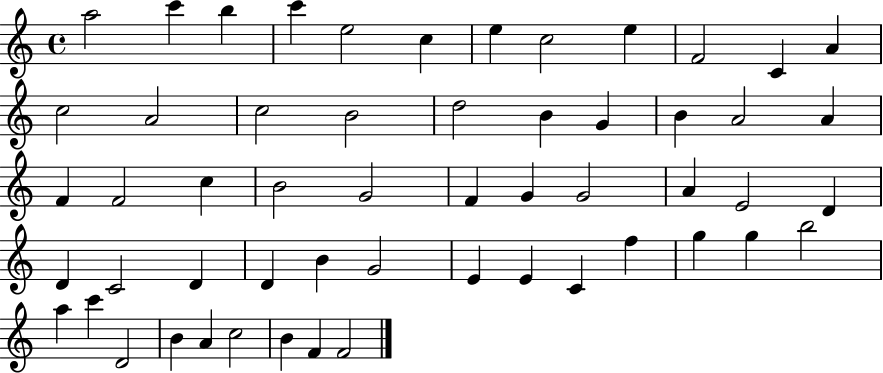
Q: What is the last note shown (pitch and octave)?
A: F4